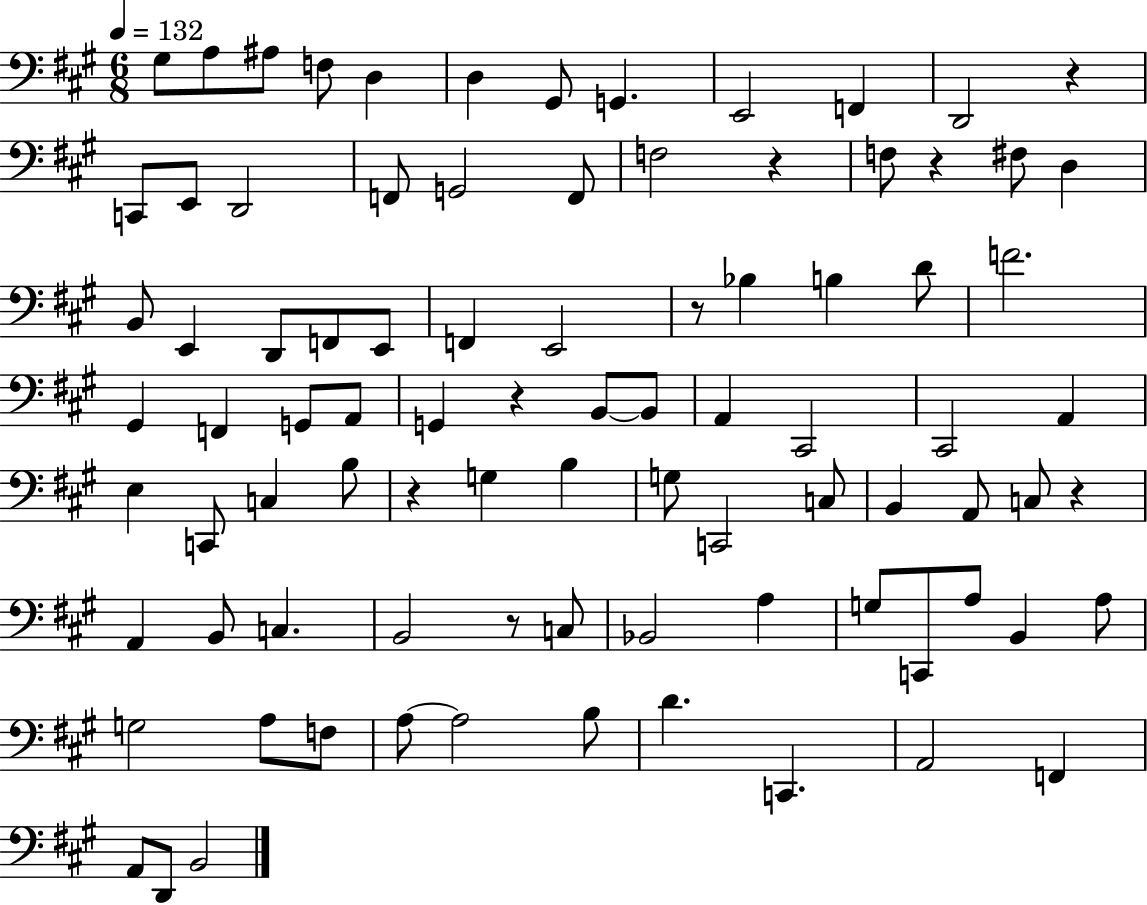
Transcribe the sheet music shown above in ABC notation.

X:1
T:
M:6/8
L:1/8
Q:1/4=132
K:A clef=bass
G, A, ^A, =F, D,2 | D,2 G,, =G,,3 | E,,4 =F,,2 | D,,4 z2 |
=C,, E,, D,,4 | =F,, =G,,4 =F,, | =F,4 z2 | =F, z2 ^F, D,2 |
B,, E,,2 D,, =F,, E,, | =F,,2 E,,4 | z _B,2 =B,2 D | =F6 |
G,,2 =F,,2 =G,, A,, | =G,,2 z2 B,,- B,, | A,,2 C,,4 | C,,4 A,,2 |
E,2 =C,, =C,2 B, | z2 =G,2 B,2 | =G, =C,,4 =C, | B,,2 A,, =C, z2 |
A,,2 B,, =C,3 | B,,4 z =C, | _B,,4 A,2 | =G, =C,, A, B,,2 A, |
=G,4 A, =F, | A,- A,4 B, | D3 =C,,3 | A,,4 =F,,2 |
A,, D,, B,,4 |]